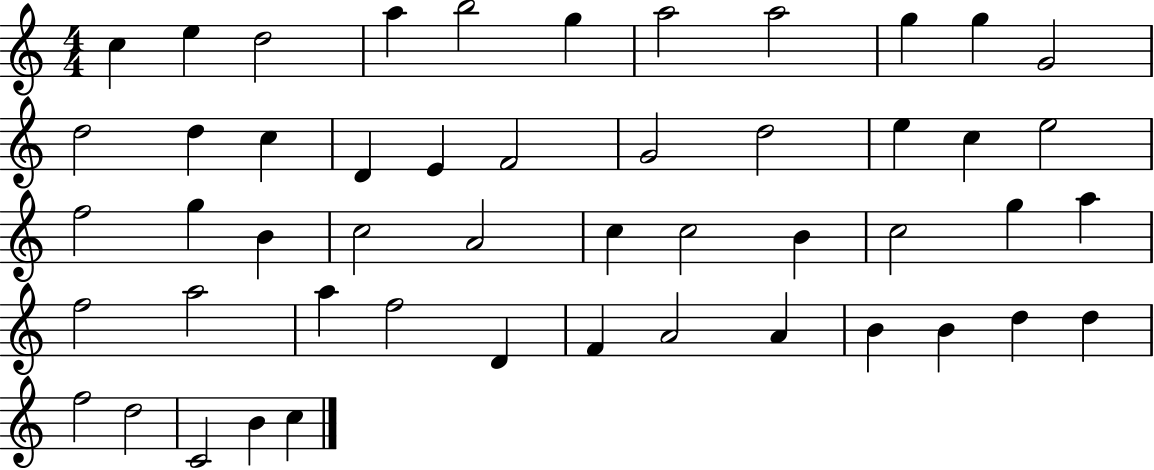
{
  \clef treble
  \numericTimeSignature
  \time 4/4
  \key c \major
  c''4 e''4 d''2 | a''4 b''2 g''4 | a''2 a''2 | g''4 g''4 g'2 | \break d''2 d''4 c''4 | d'4 e'4 f'2 | g'2 d''2 | e''4 c''4 e''2 | \break f''2 g''4 b'4 | c''2 a'2 | c''4 c''2 b'4 | c''2 g''4 a''4 | \break f''2 a''2 | a''4 f''2 d'4 | f'4 a'2 a'4 | b'4 b'4 d''4 d''4 | \break f''2 d''2 | c'2 b'4 c''4 | \bar "|."
}